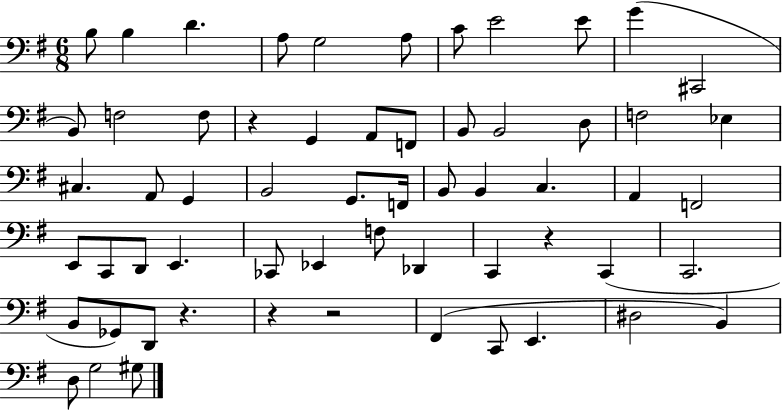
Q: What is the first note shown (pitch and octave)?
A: B3